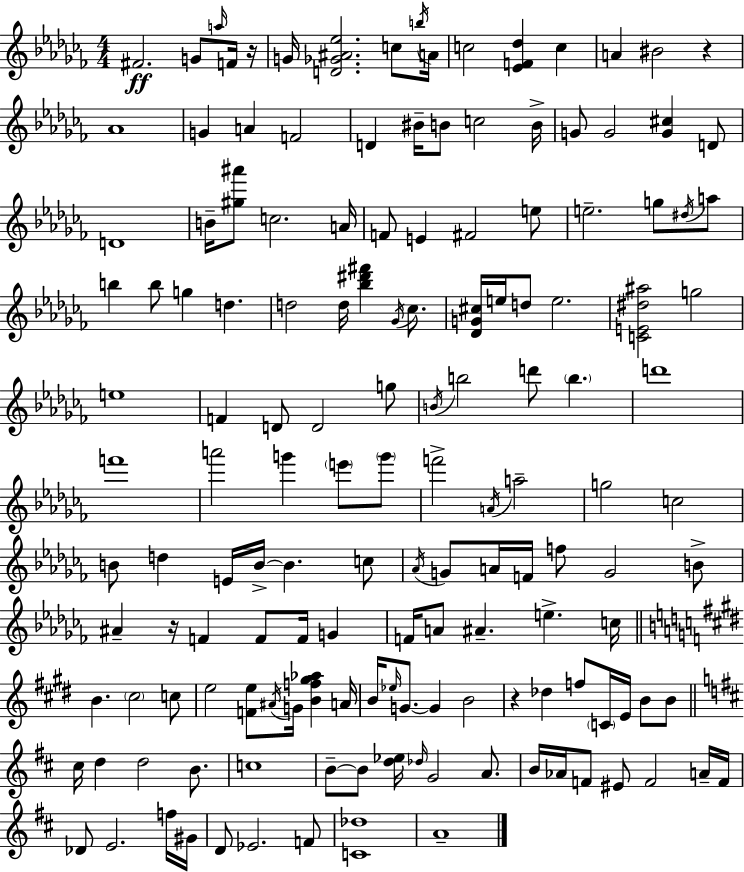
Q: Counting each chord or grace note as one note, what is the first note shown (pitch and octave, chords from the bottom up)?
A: F#4